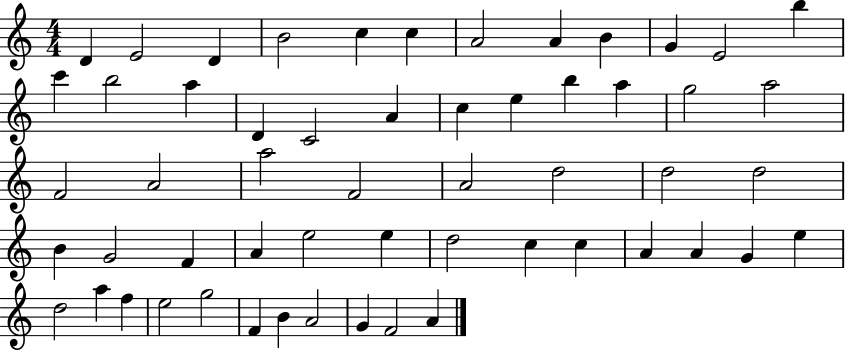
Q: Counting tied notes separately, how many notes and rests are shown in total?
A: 56